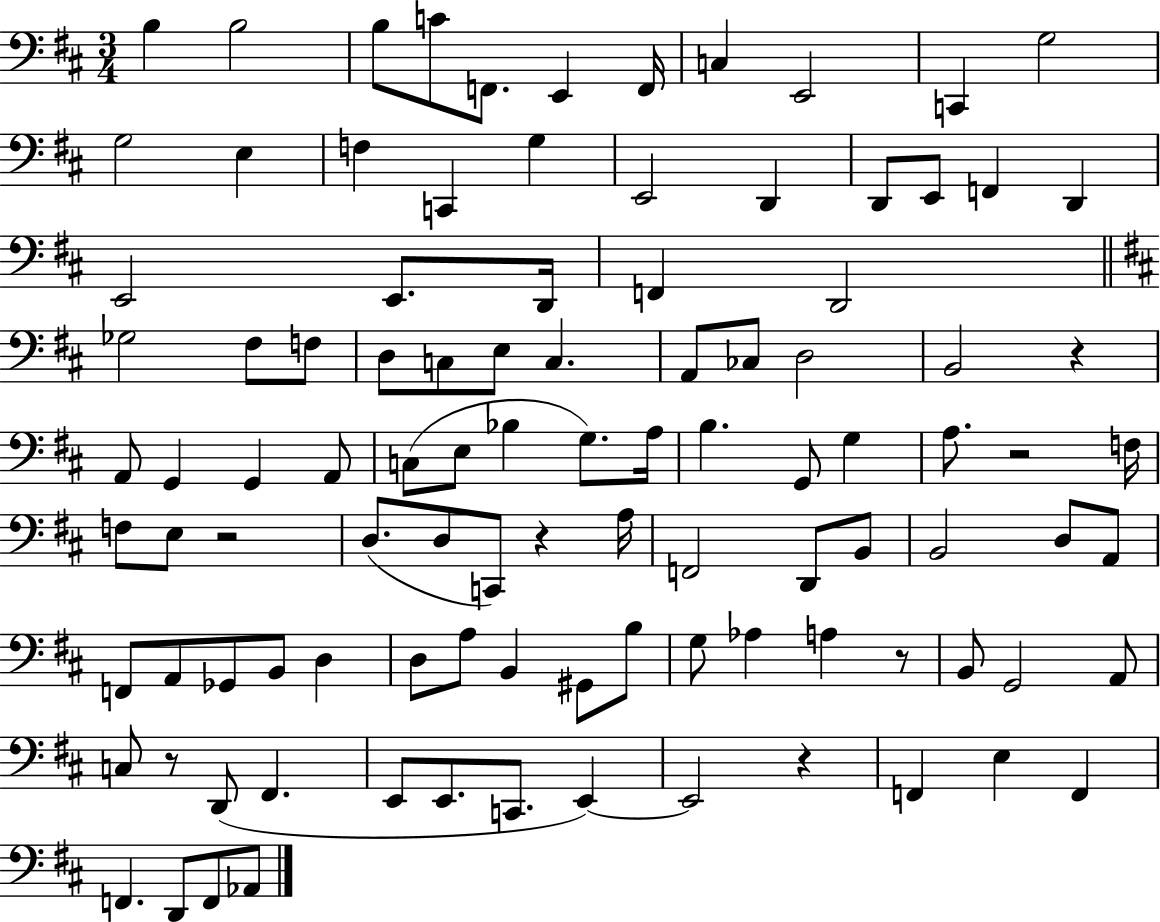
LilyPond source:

{
  \clef bass
  \numericTimeSignature
  \time 3/4
  \key d \major
  b4 b2 | b8 c'8 f,8. e,4 f,16 | c4 e,2 | c,4 g2 | \break g2 e4 | f4 c,4 g4 | e,2 d,4 | d,8 e,8 f,4 d,4 | \break e,2 e,8. d,16 | f,4 d,2 | \bar "||" \break \key d \major ges2 fis8 f8 | d8 c8 e8 c4. | a,8 ces8 d2 | b,2 r4 | \break a,8 g,4 g,4 a,8 | c8( e8 bes4 g8.) a16 | b4. g,8 g4 | a8. r2 f16 | \break f8 e8 r2 | d8.( d8 c,8) r4 a16 | f,2 d,8 b,8 | b,2 d8 a,8 | \break f,8 a,8 ges,8 b,8 d4 | d8 a8 b,4 gis,8 b8 | g8 aes4 a4 r8 | b,8 g,2 a,8 | \break c8 r8 d,8( fis,4. | e,8 e,8. c,8. e,4~) | e,2 r4 | f,4 e4 f,4 | \break f,4. d,8 f,8 aes,8 | \bar "|."
}